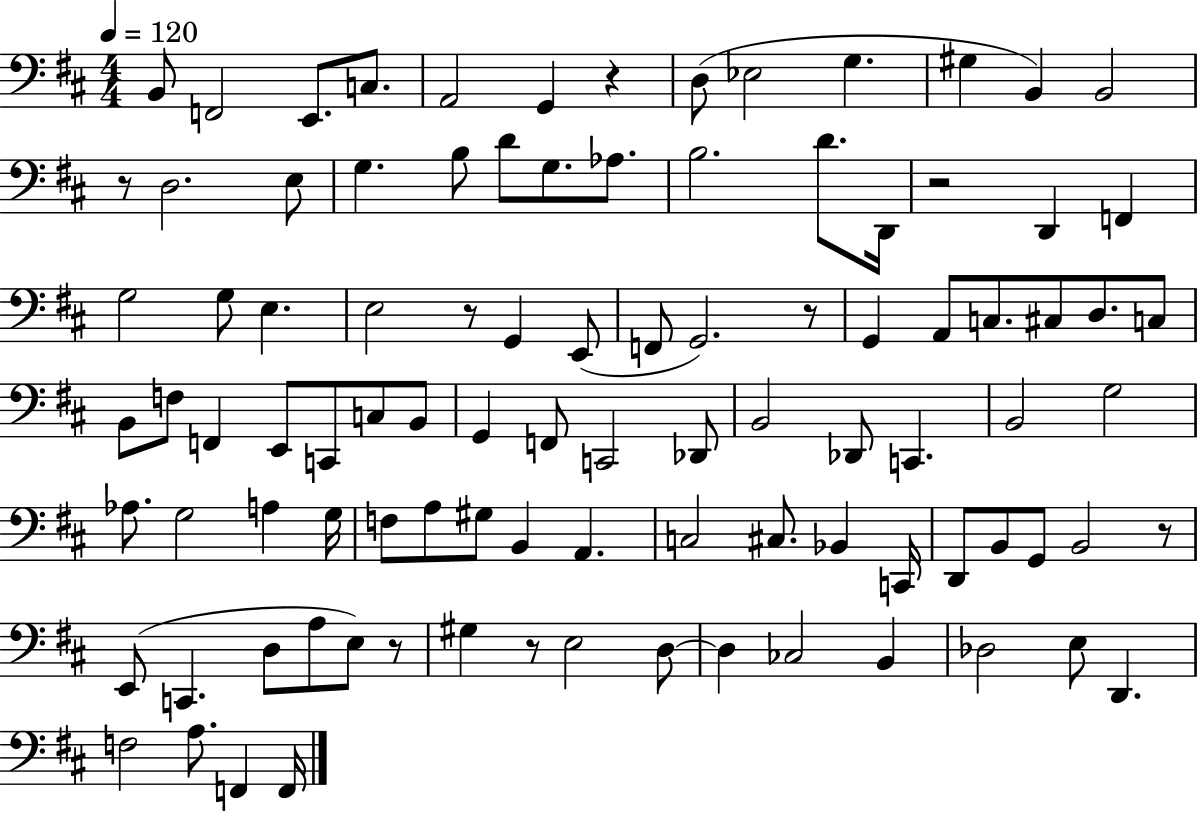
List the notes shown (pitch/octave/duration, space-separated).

B2/e F2/h E2/e. C3/e. A2/h G2/q R/q D3/e Eb3/h G3/q. G#3/q B2/q B2/h R/e D3/h. E3/e G3/q. B3/e D4/e G3/e. Ab3/e. B3/h. D4/e. D2/s R/h D2/q F2/q G3/h G3/e E3/q. E3/h R/e G2/q E2/e F2/e G2/h. R/e G2/q A2/e C3/e. C#3/e D3/e. C3/e B2/e F3/e F2/q E2/e C2/e C3/e B2/e G2/q F2/e C2/h Db2/e B2/h Db2/e C2/q. B2/h G3/h Ab3/e. G3/h A3/q G3/s F3/e A3/e G#3/e B2/q A2/q. C3/h C#3/e. Bb2/q C2/s D2/e B2/e G2/e B2/h R/e E2/e C2/q. D3/e A3/e E3/e R/e G#3/q R/e E3/h D3/e D3/q Cb3/h B2/q Db3/h E3/e D2/q. F3/h A3/e. F2/q F2/s